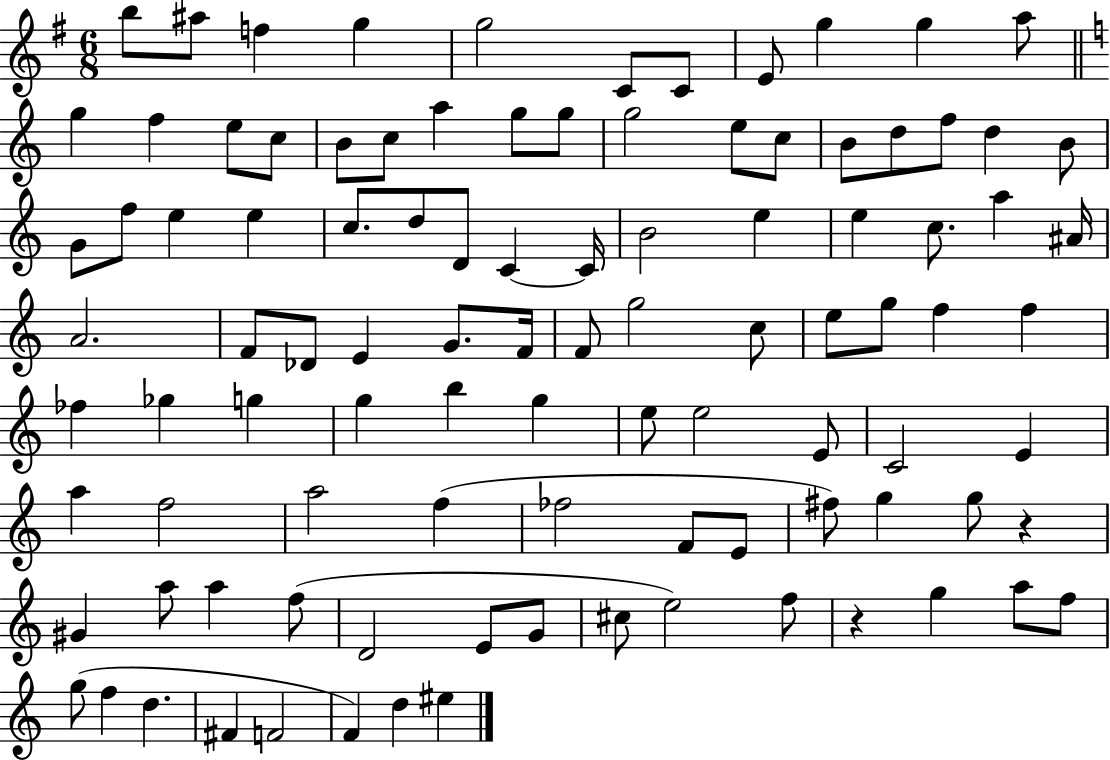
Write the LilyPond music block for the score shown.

{
  \clef treble
  \numericTimeSignature
  \time 6/8
  \key g \major
  b''8 ais''8 f''4 g''4 | g''2 c'8 c'8 | e'8 g''4 g''4 a''8 | \bar "||" \break \key c \major g''4 f''4 e''8 c''8 | b'8 c''8 a''4 g''8 g''8 | g''2 e''8 c''8 | b'8 d''8 f''8 d''4 b'8 | \break g'8 f''8 e''4 e''4 | c''8. d''8 d'8 c'4~ c'16 | b'2 e''4 | e''4 c''8. a''4 ais'16 | \break a'2. | f'8 des'8 e'4 g'8. f'16 | f'8 g''2 c''8 | e''8 g''8 f''4 f''4 | \break fes''4 ges''4 g''4 | g''4 b''4 g''4 | e''8 e''2 e'8 | c'2 e'4 | \break a''4 f''2 | a''2 f''4( | fes''2 f'8 e'8 | fis''8) g''4 g''8 r4 | \break gis'4 a''8 a''4 f''8( | d'2 e'8 g'8 | cis''8 e''2) f''8 | r4 g''4 a''8 f''8 | \break g''8( f''4 d''4. | fis'4 f'2 | f'4) d''4 eis''4 | \bar "|."
}